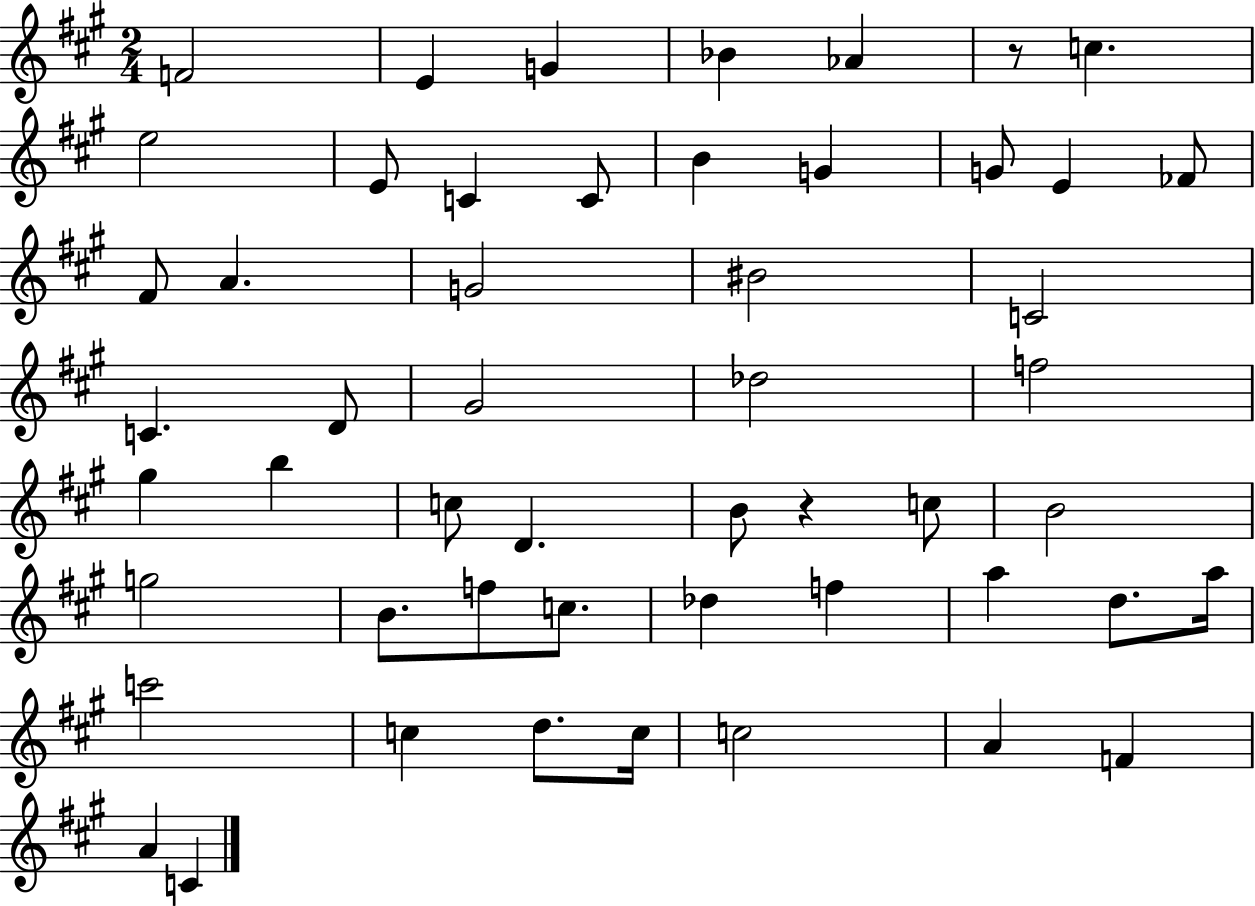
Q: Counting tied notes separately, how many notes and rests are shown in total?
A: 52